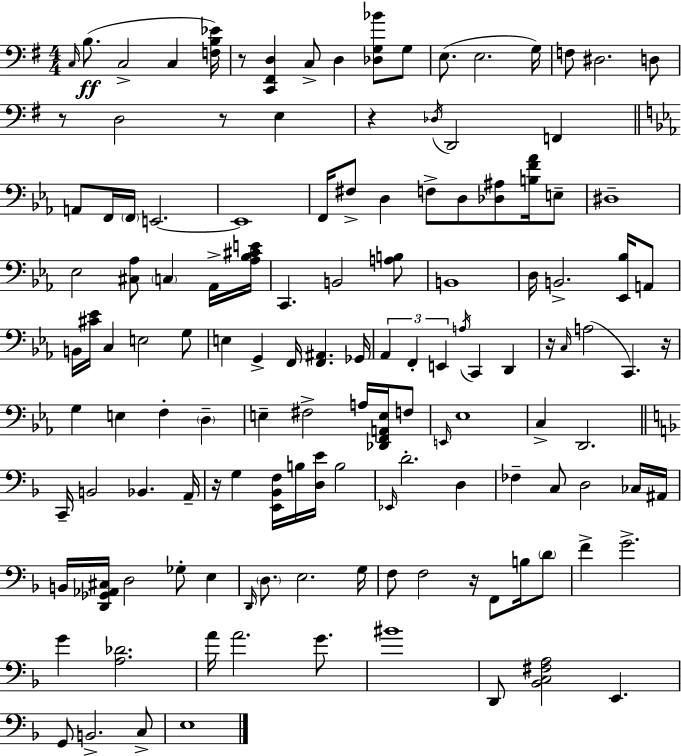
{
  \clef bass
  \numericTimeSignature
  \time 4/4
  \key e \minor
  \grace { c16 }(\ff b8. c2-> c4 <f b ees'>16) | r8 <c, fis, d>4 c8-> d4 <des g bes'>8 g8 | e8.( e2. g16) | f8 dis2. d8 | \break r8 d2 r8 e4 | r4 \acciaccatura { des16 } d,2 f,4 | \bar "||" \break \key ees \major a,8 f,16 \parenthesize f,16 e,2.~ | e,1 | f,16 fis8-> d4 f8-> d8 <des ais>8 <b f' aes'>16 e8-- | dis1-- | \break ees2 <cis aes>8 \parenthesize c4 aes,16-> <aes bes cis' e'>16 | c,4. b,2 <a b>8 | b,1 | d16 b,2.-> <ees, bes>16 a,8 | \break b,16 <cis' ees'>16 c4 e2 g8 | e4 g,4-> f,16 <f, ais,>4. ges,16 | \tuplet 3/2 { aes,4 f,4-. e,4 } \acciaccatura { a16 } c,4 d,4 | r16 \grace { c16 }( a2 c,4.) r16 | \break g4 e4 f4-. \parenthesize d4-- | e4-- fis2-> a16 <des, f, a, e>16 f8 | \grace { e,16 } ees1 | c4-> d,2. | \break \bar "||" \break \key f \major c,16-- b,2 bes,4. a,16-- | r16 g4 <e, bes, f>16 b16 <d e'>16 b2 | \grace { ees,16 } d'2.-. d4 | fes4-- c8 d2 ces16 ais,16 | \break b,16 <d, ges, aes, cis>16 d2 ges8-. e4 | \grace { d,16 } \parenthesize d8. e2. g16 | f8 f2 r16 f,8 b16 \parenthesize d'8 | f'4-> g'2.-> | \break g'4 <a des'>2. | a'16 a'2. g'8. | bis'1 | d,8 <bes, c fis a>2 e,4. | \break g,8 b,2.-> c8-> | e1 | \bar "|."
}